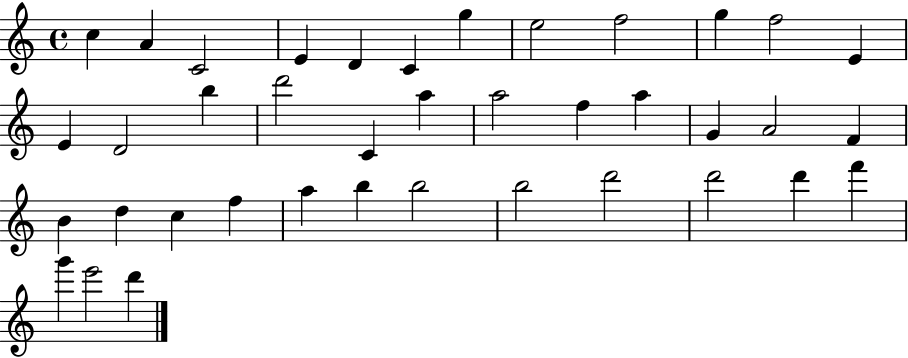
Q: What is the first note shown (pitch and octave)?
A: C5